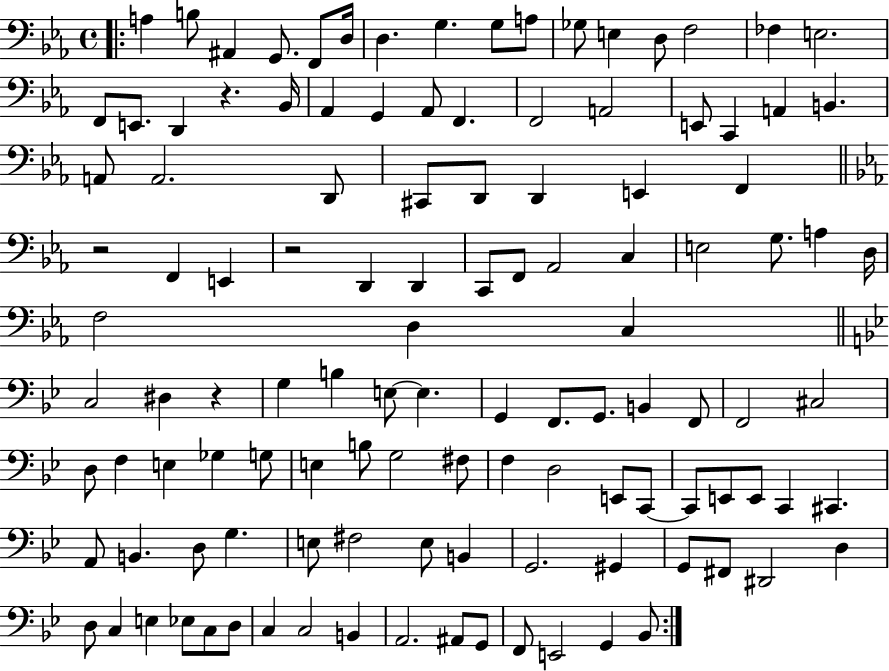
X:1
T:
M:C
L:1/8
K:Eb clef=bass
|: =A,2 =B, ^A,,2 G,,3/2 F,, D,/2 | D,3 G,3 G, =A, | _G, =E,2 D, F,4 | _F,2 =E,6 |
F,, =E,,3/2 D,,2 z3 B,,/2 | A,,2 G,,2 A,, F,,3 | F,,4 =A,,4 | =E,, C,,2 =A,,2 =B,,3 |
=A,, =A,,6 D,, | ^C,, D,, D,,2 =E,,2 F,,2 ||
K:Eb clef=bass
z4 F,,2 =E,,2 | z4 D,,2 D,,2 | C,, F,, A,,4 C,2 | =E,4 G,3/2 =A,2 D,/2 |
F,4 D,2 C,2 ||
K:Bb clef=bass
C,4 ^D,2 z2 | G,2 =B,2 =E,- =E,3 | G,,2 F,,3/2 G,,3/2 =B,,2 F,, | F,,4 ^C,4 |
D, F,2 =E,2 _G,2 =G, | =E,2 =B, G,4 ^F, | F,2 D,4 =E,, C,,- | C,, =E,, =E,, C,,2 ^C,,3 |
A,, =B,,3 D, G,3 | =E, ^F,4 =E, =B,,2 | G,,6 ^G,,2 | G,, ^F,, ^D,,4 =D,2 |
D, C,2 =E,2 _E, C, D, | C,2 C,4 =B,,2 | A,,6 ^A,, G,, | F,, =E,,4 G,,2 B,, :|